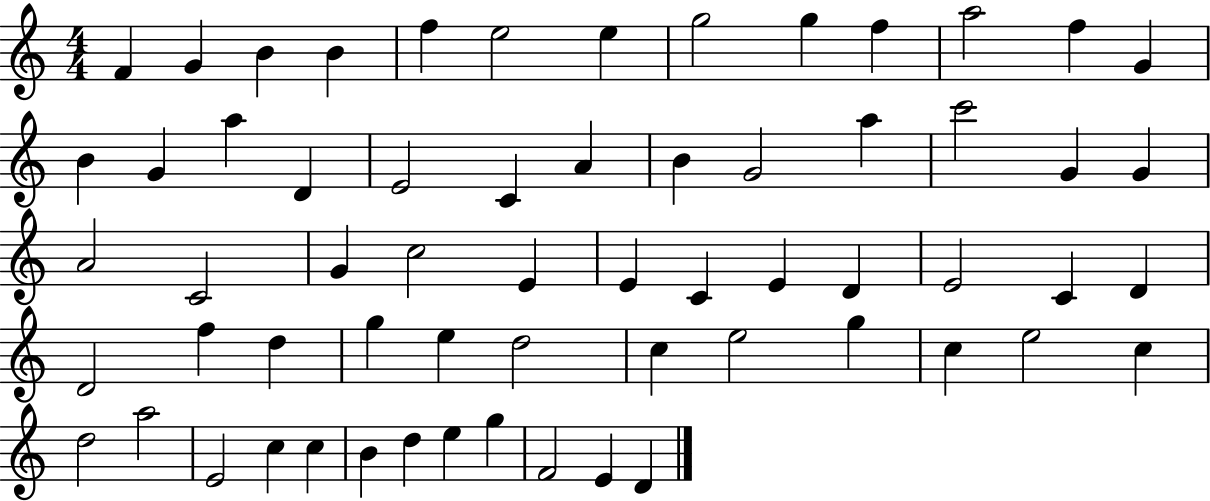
{
  \clef treble
  \numericTimeSignature
  \time 4/4
  \key c \major
  f'4 g'4 b'4 b'4 | f''4 e''2 e''4 | g''2 g''4 f''4 | a''2 f''4 g'4 | \break b'4 g'4 a''4 d'4 | e'2 c'4 a'4 | b'4 g'2 a''4 | c'''2 g'4 g'4 | \break a'2 c'2 | g'4 c''2 e'4 | e'4 c'4 e'4 d'4 | e'2 c'4 d'4 | \break d'2 f''4 d''4 | g''4 e''4 d''2 | c''4 e''2 g''4 | c''4 e''2 c''4 | \break d''2 a''2 | e'2 c''4 c''4 | b'4 d''4 e''4 g''4 | f'2 e'4 d'4 | \break \bar "|."
}